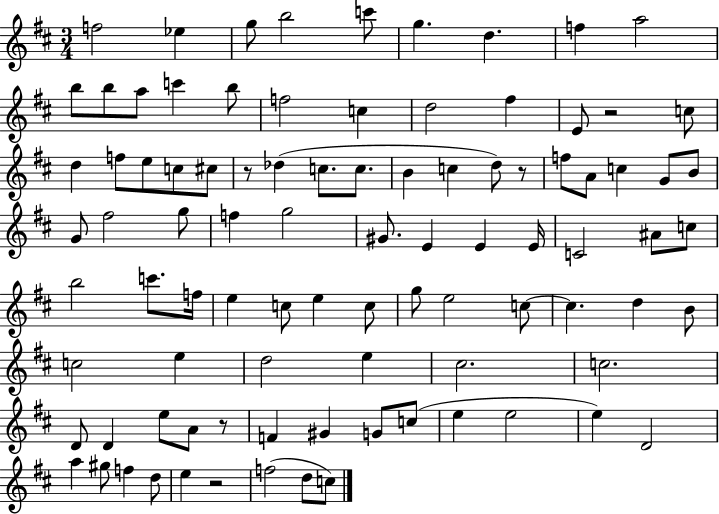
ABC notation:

X:1
T:
M:3/4
L:1/8
K:D
=f4 _e2 | g b4 =c' | g3 d3 | =f2 a4 |
b b a =c'2 b | =f4 =c2 | d4 f2 | E z4 =c |
d2 =f e =c ^c | z (_d2 =c3/2 =c3/2 | B2 =c2 d) z | =f A =c2 G B |
G f4 g | =f2 g4 | ^G3/2 E2 E2 E/2 | =C4 ^A =c |
b4 =c'3/2 =f/2 | e2 =c e2 =c | g e4 =c- | =c3 d2 B |
=c4 e2 | d4 e2 | c6 | =c6 |
D D2 e A z | =F2 ^G2 =G (=c | e2 e4 | e2) D4 |
a2 ^g =f2 d | e2 z4 | (=f4 d =c) |]